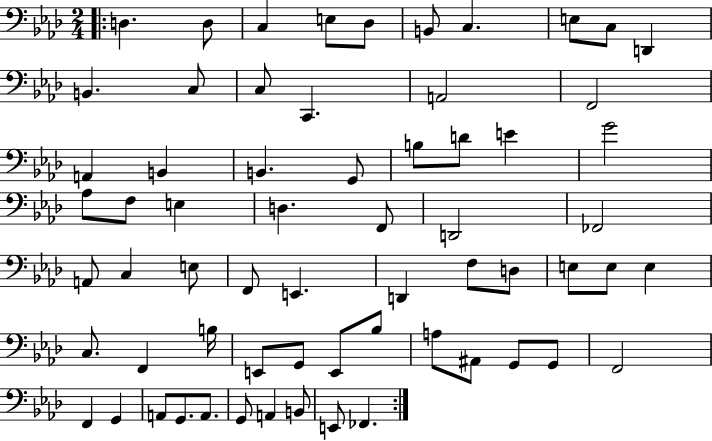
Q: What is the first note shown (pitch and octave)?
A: D3